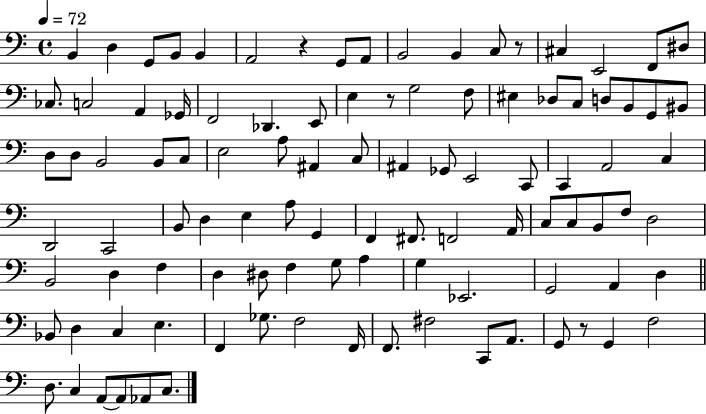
B2/q D3/q G2/e B2/e B2/q A2/h R/q G2/e A2/e B2/h B2/q C3/e R/e C#3/q E2/h F2/e D#3/e Cb3/e. C3/h A2/q Gb2/s F2/h Db2/q. E2/e E3/q R/e G3/h F3/e E#3/q Db3/e C3/e D3/e B2/e G2/e B#2/e D3/e D3/e B2/h B2/e C3/e E3/h A3/e A#2/q C3/e A#2/q Gb2/e E2/h C2/e C2/q A2/h C3/q D2/h C2/h B2/e D3/q E3/q A3/e G2/q F2/q F#2/e. F2/h A2/s C3/e C3/e B2/e F3/e D3/h B2/h D3/q F3/q D3/q D#3/e F3/q G3/e A3/q G3/q Eb2/h. G2/h A2/q D3/q Bb2/e D3/q C3/q E3/q. F2/q Gb3/e. F3/h F2/s F2/e. F#3/h C2/e A2/e. G2/e R/e G2/q F3/h D3/e. C3/q A2/e A2/e Ab2/e C3/e.